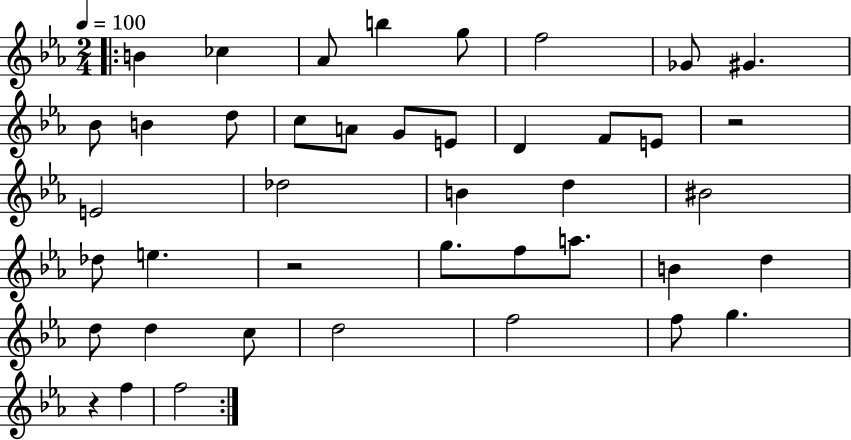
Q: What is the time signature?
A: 2/4